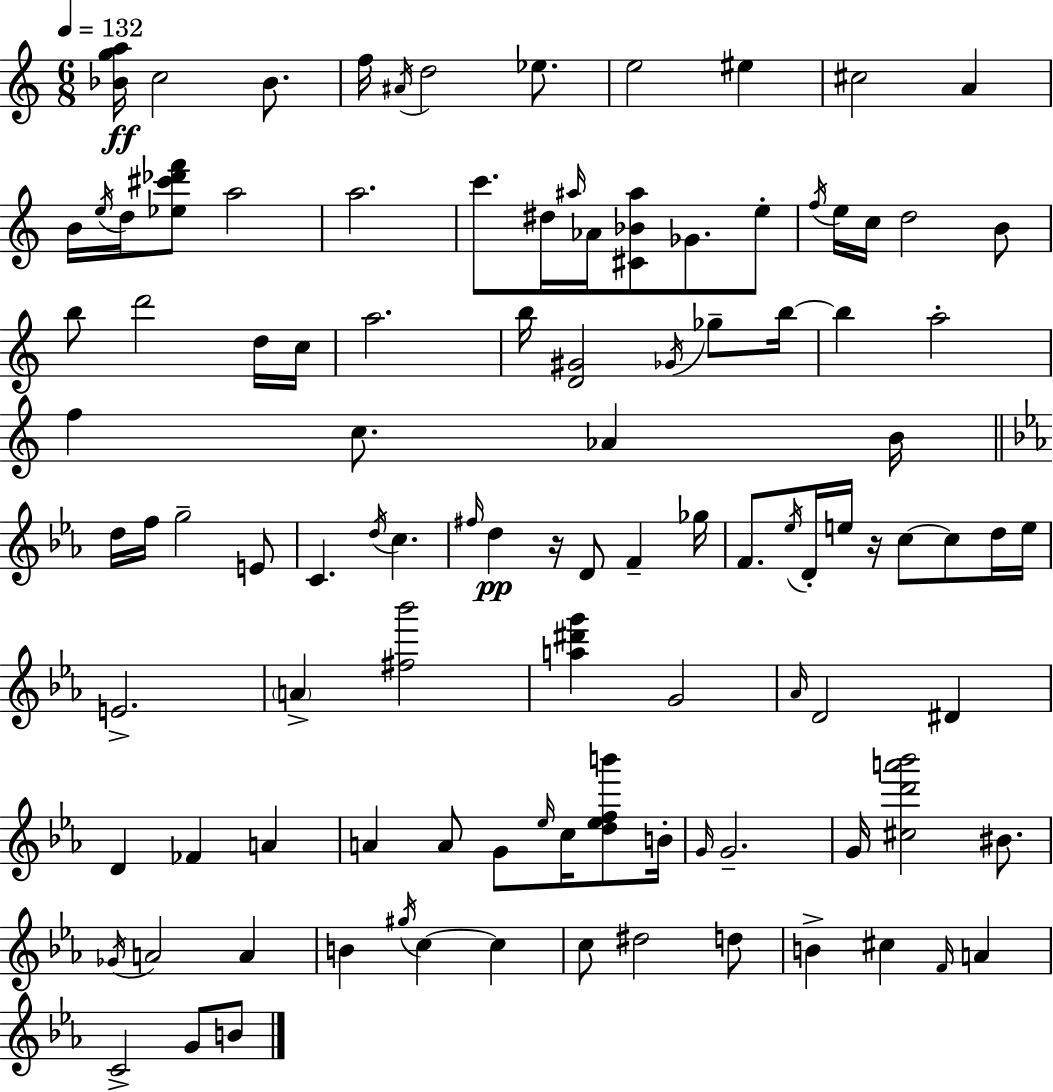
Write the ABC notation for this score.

X:1
T:
M:6/8
L:1/8
Q:1/4=132
K:Am
!ff![_Bga]/2 c4 _B3/2 | f/2 {/^A/2} d4 _e3/2 | e4 ^e2 | ^c4 A2 |
B/2 {/e/2} d/2 [_e^c'_d'f'] a4 | a6 | c'3/2 ^d/2 {^a/2} _A/2 [^C_B^a] _G3/2 .e | {/f/2} e/2 c/2 d4 B |
b d'4 d/2 c/2 | a6 | b/2 [D^G]4 {/_G/2} !tenuto!_g b/2- | b2 .a4 |
f2 c3/2 _A2 B/2 ||
K:Cm
d/2 f/2 !tenuto!g4 =E | C3 {/d/2} c3 | {^f/2} !pp!d2 z/2 D !tenuto!=F2 _g/2 | F3/2 {/e/2} .D/2 =e/2 z/2 c- c d/2 =e/2 |
!accent!=E6 | !accent!=A2 [^fb']4 | [=a^d'g']2 G4 | {A/2} D4 ^D2 |
D2 _F2 =A2 | =A2 =A G {e/2} c/2 [def=b'] .=B/2 | {G/2} !tenuto!G6 | G/2 [^cd'=a'b']4 ^B3/2 |
{/_G/2} =A4 =A2 | =B2 {/^g/2} c2- c2 | c ^d4 =d | !accent!=B2 ^c2 {F/2} =A2 |
!accent!C4 G =B |]